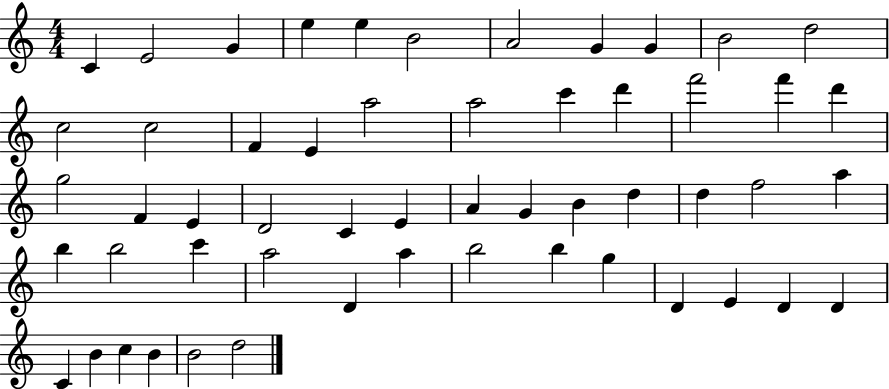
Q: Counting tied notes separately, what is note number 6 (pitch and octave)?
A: B4